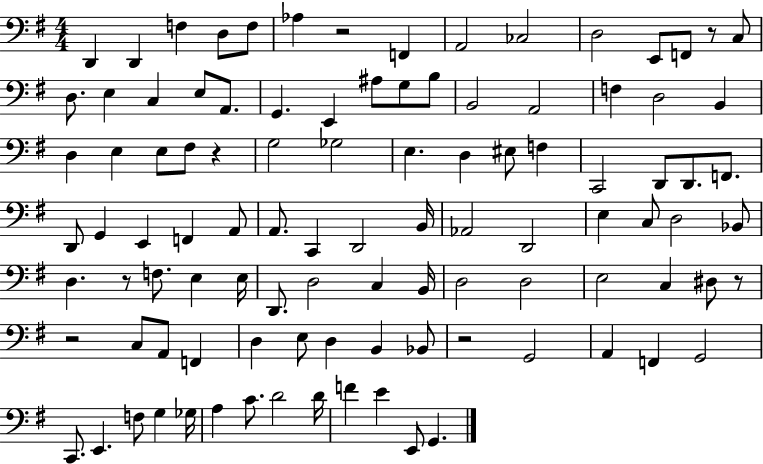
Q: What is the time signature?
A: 4/4